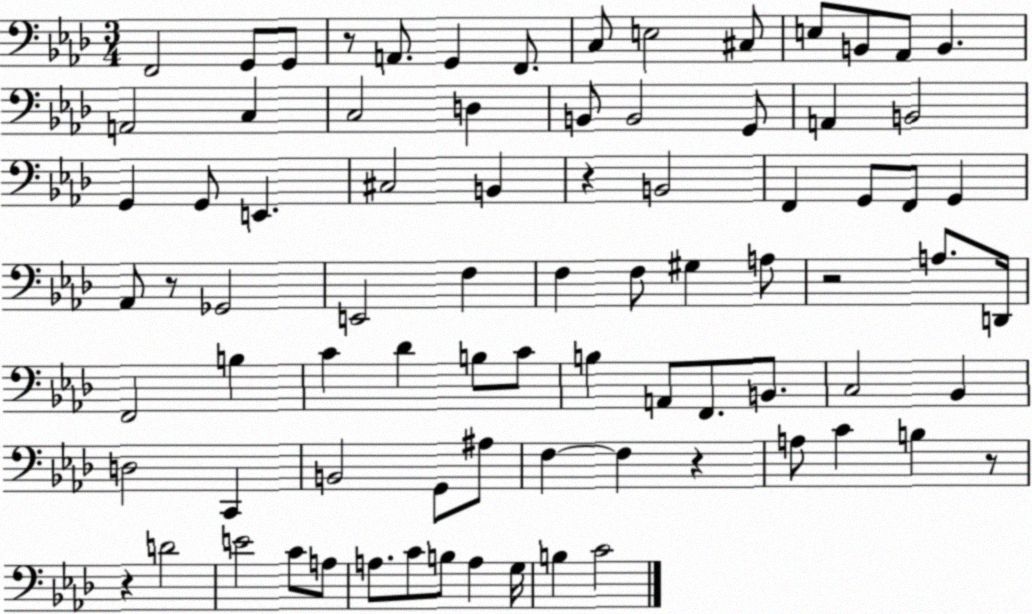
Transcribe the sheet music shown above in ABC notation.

X:1
T:
M:3/4
L:1/8
K:Ab clef=bass
F,,4 G,, G,, | z =A,,3/2 G,,2 F,,3/2 | C, =E,4 ^C, | =E, =B,, A,, =B,,3 |
=A,,4 C,2 | C,4 =D,2 | =B,, =B,,4 G,, | =A,,2 =B,,4 |
G,,2 G,, =E,,3 | ^C,4 =B,,2 | z2 =B,,4 | F,,2 G,, F,, G,,2 |
A,, z _G,,4 | =E,,4 F,2 | F,2 F, ^G,2 =A, | z4 =A,3/2 =D,,/2 |
F,,4 =B,2 | C2 D2 =B, C | =B,2 =A,, F,,3/2 =B,,3/2 | C,4 B,,2 |
=D,4 C,,2 | =B,,4 G,, ^A, | F,2- F,2 z2 | =A, C2 =B,2 z |
z2 =D4 | =E4 C =A, | =A,3/2 C =B, =A,2 G,/2 | =B,2 C4 |]